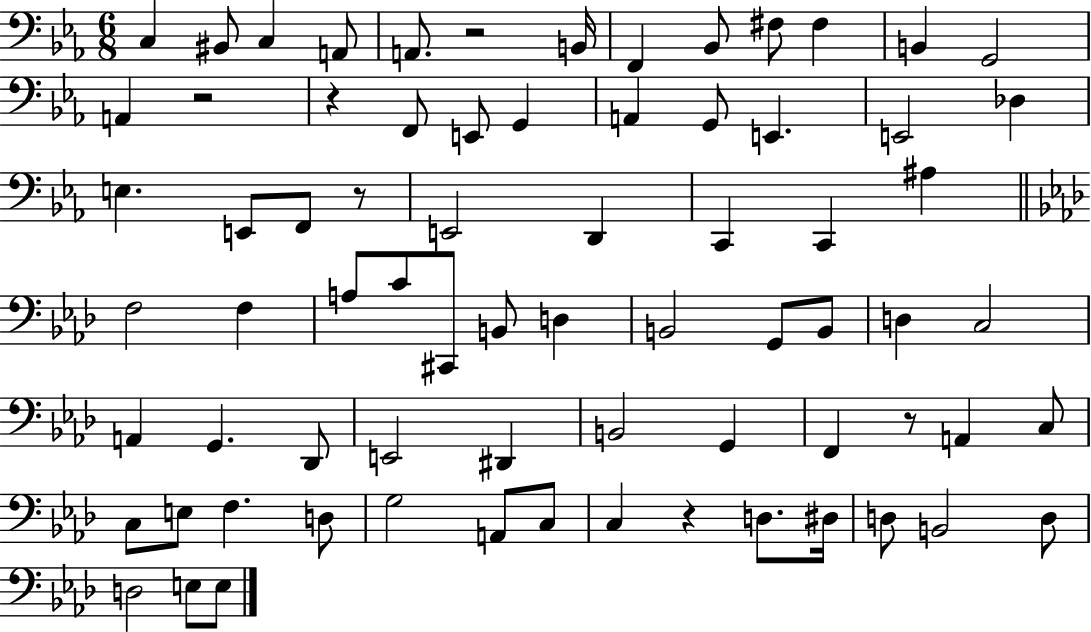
C3/q B#2/e C3/q A2/e A2/e. R/h B2/s F2/q Bb2/e F#3/e F#3/q B2/q G2/h A2/q R/h R/q F2/e E2/e G2/q A2/q G2/e E2/q. E2/h Db3/q E3/q. E2/e F2/e R/e E2/h D2/q C2/q C2/q A#3/q F3/h F3/q A3/e C4/e C#2/e B2/e D3/q B2/h G2/e B2/e D3/q C3/h A2/q G2/q. Db2/e E2/h D#2/q B2/h G2/q F2/q R/e A2/q C3/e C3/e E3/e F3/q. D3/e G3/h A2/e C3/e C3/q R/q D3/e. D#3/s D3/e B2/h D3/e D3/h E3/e E3/e